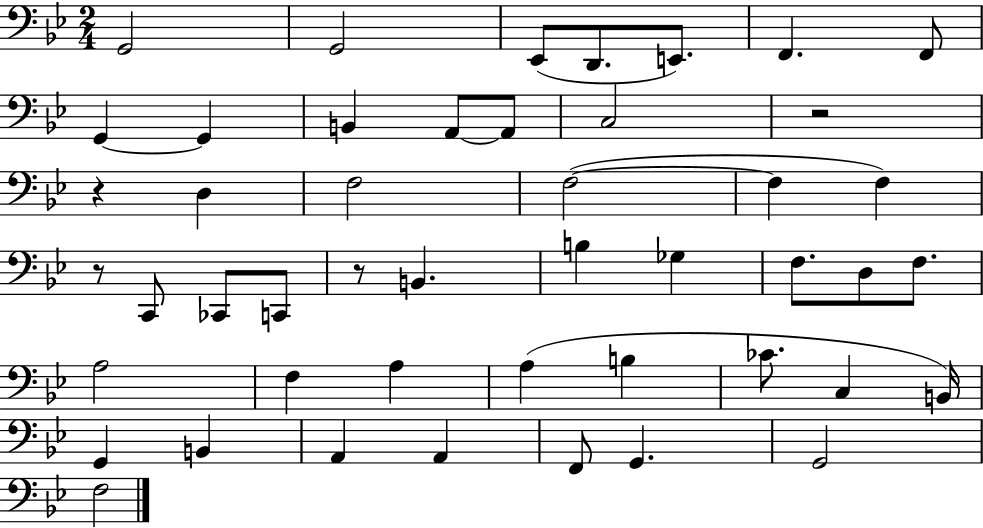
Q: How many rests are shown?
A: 4